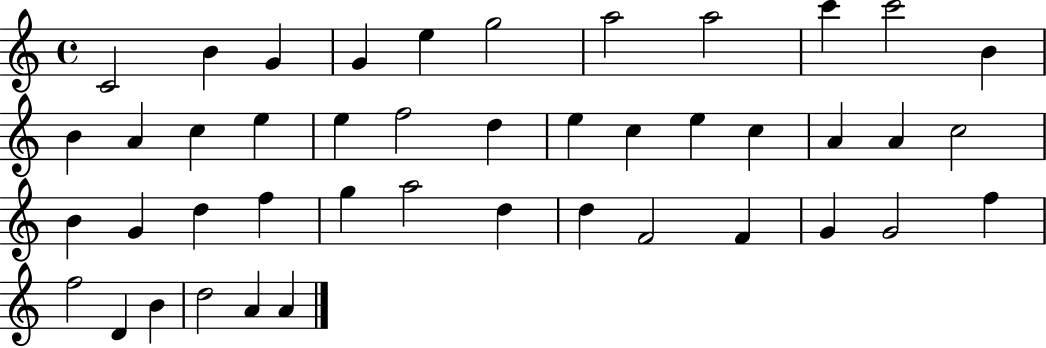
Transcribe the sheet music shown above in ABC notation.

X:1
T:
M:C
L:1/8
K:C
C4 B2 G2 | G2 e2 g4 | a4 a4 | c'2 c'4 B2 |
B2 A2 c2 e2 | e2 f4 d2 | e2 c2 e2 c2 | A2 A2 c4 |
B2 G2 d2 f2 | g2 a4 d2 | d2 F4 F2 | G2 G4 f2 |
f4 D2 B2 | d4 A2 A2 |]